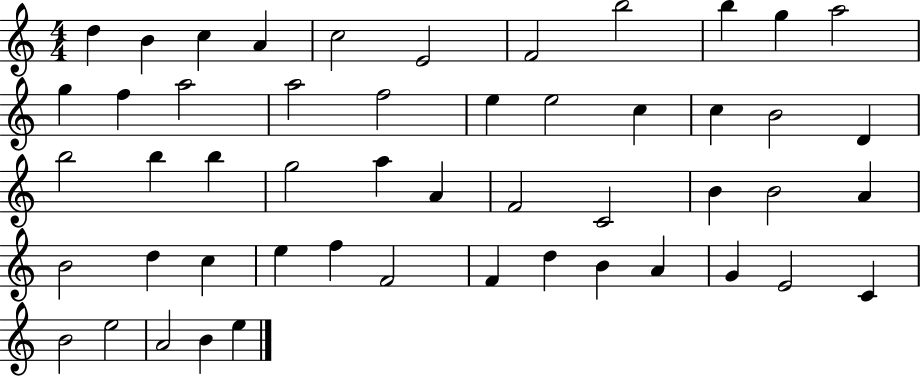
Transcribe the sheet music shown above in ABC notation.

X:1
T:
M:4/4
L:1/8
K:C
d2 B2 c2 A2 | c4 E4 | F4 b4 | b2 g2 a4 |
g2 f2 a4 | a4 f4 | e2 e4 c2 | c2 B4 D2 |
b4 b2 b2 | g4 a2 A2 | F4 C4 | B2 B4 A2 |
B4 d2 c2 | e2 f2 F4 | F2 d2 B2 A2 | G2 E4 C2 |
B4 e4 | A4 B2 e2 |]